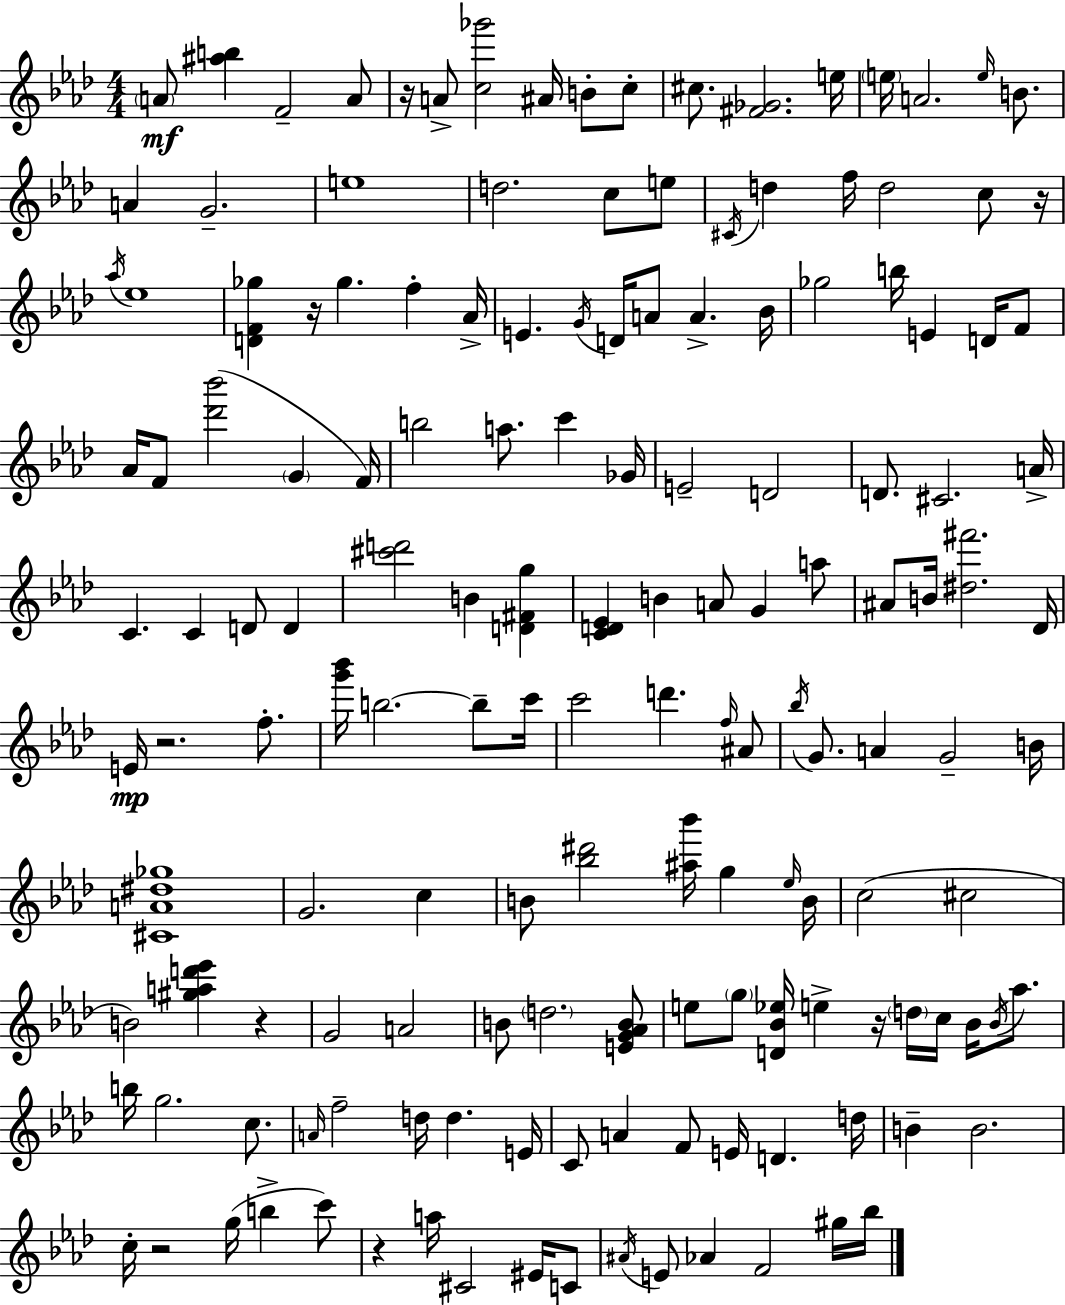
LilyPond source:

{
  \clef treble
  \numericTimeSignature
  \time 4/4
  \key f \minor
  \parenthesize a'8\mf <ais'' b''>4 f'2-- a'8 | r16 a'8-> <c'' ges'''>2 ais'16 b'8-. c''8-. | cis''8. <fis' ges'>2. e''16 | \parenthesize e''16 a'2. \grace { e''16 } b'8. | \break a'4 g'2.-- | e''1 | d''2. c''8 e''8 | \acciaccatura { cis'16 } d''4 f''16 d''2 c''8 r16 | \break \acciaccatura { aes''16 } ees''1 | <d' f' ges''>4 r16 ges''4. f''4-. aes'16-> | e'4. \acciaccatura { g'16 } d'16 a'8 a'4.-> bes'16 | ges''2 b''16 e'4 d'16 f'8 | \break aes'16 f'8 <des''' bes'''>2( \parenthesize g'4 f'16) | b''2 a''8. c'''4 ges'16 | e'2-- d'2 | d'8. cis'2. a'16-> | \break c'4. c'4 d'8 d'4 | <cis''' d'''>2 b'4 <d' fis' g''>4 | <c' d' ees'>4 b'4 a'8 g'4 a''8 | ais'8 b'16 <dis'' fis'''>2. des'16 | \break e'16\mp r2. f''8.-. | <g''' bes'''>16 b''2.~ b''8-- c'''16 | c'''2 d'''4. \grace { f''16 } ais'8 | \acciaccatura { bes''16 } g'8. a'4 g'2-- b'16 | \break <cis' a' dis'' ges''>1 | g'2. c''4 | b'8 <bes'' dis'''>2 <ais'' bes'''>16 g''4 \grace { ees''16 } b'16 | c''2( cis''2 | \break b'2) <gis'' a'' d''' ees'''>4 r4 | g'2 a'2 | b'8 \parenthesize d''2. <e' g' aes' b'>8 | e''8 \parenthesize g''8 <d' bes' ees''>16 e''4-> r16 \parenthesize d''16 c''16 bes'16 \acciaccatura { bes'16 } aes''8. | \break b''16 g''2. c''8. | \grace { a'16 } f''2-- d''16 d''4. e'16 | c'8 a'4 f'8 e'16 d'4. d''16 | b'4-- b'2. | \break c''16-. r2 g''16( b''4-> c'''8) | r4 a''16 cis'2 eis'16 c'8 | \acciaccatura { ais'16 } e'8 aes'4 f'2 gis''16 bes''16 | \bar "|."
}